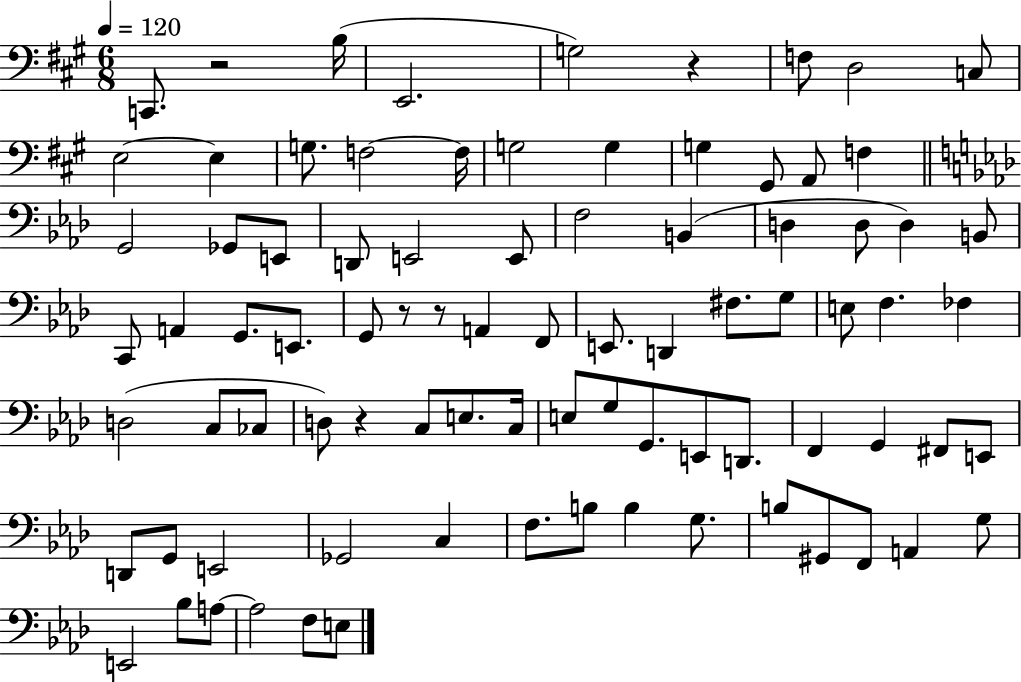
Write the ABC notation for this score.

X:1
T:
M:6/8
L:1/8
Q:1/4=120
K:A clef=bass
=C,,3/2 z4 (B,/2 | E,,6 | =G,4) z2 | =F, D,4 =C, |
E,4- E,2 | =G,3/2 =F,4- =F,/2 | =G,4 =G,2 | =G,2 ^G,, A,, =F,2 ||
K:Ab clef=bass
G,,4 _G,, =E,, | =D,, =E,,4 =E,, | F,4 (=B,,2 | =D,2 =D, =D,2) =B,, |
C,, =A,,2 G,,3/2 =E,,3/2 | G,, z z =A,,2 F,, | =E,,3/2 =D,,2 ^F,3/2 G, | =E, F,3 _F,2 |
(=D,4 C, _C, | =D,) z2 C, =E,3/2 C,/2 | =E, G, G,,3/2 =E,, =D,,3/2 | F,,2 G,,2 ^F,, =E,, |
=D,, G,, =E,,4 | _G,,4 C,2 | F,3/2 =B, =B,2 G,3/2 | =B, ^G,, F,, =A,,2 =G, |
=E,,4 B, =A,- | =A,4 F, =E, |]